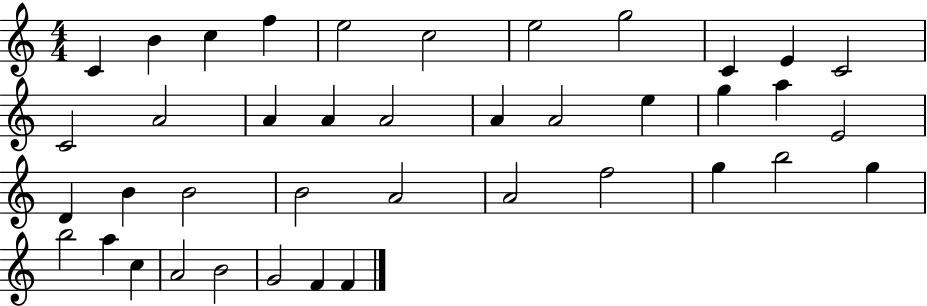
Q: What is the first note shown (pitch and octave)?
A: C4